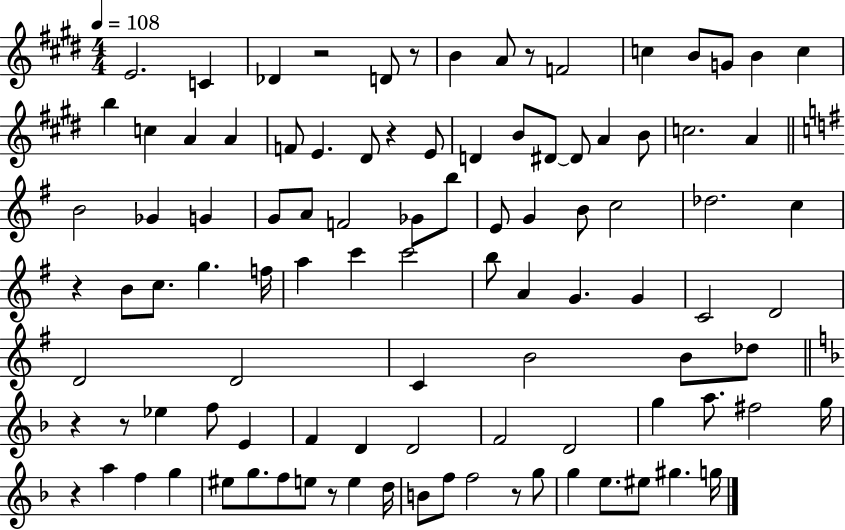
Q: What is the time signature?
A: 4/4